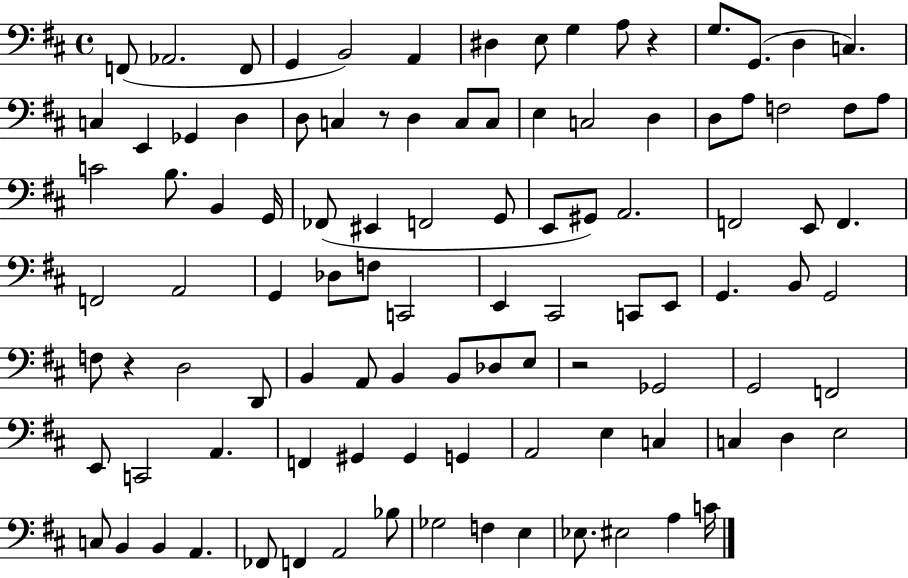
F2/e Ab2/h. F2/e G2/q B2/h A2/q D#3/q E3/e G3/q A3/e R/q G3/e. G2/e. D3/q C3/q. C3/q E2/q Gb2/q D3/q D3/e C3/q R/e D3/q C3/e C3/e E3/q C3/h D3/q D3/e A3/e F3/h F3/e A3/e C4/h B3/e. B2/q G2/s Fb2/e E#2/q F2/h G2/e E2/e G#2/e A2/h. F2/h E2/e F2/q. F2/h A2/h G2/q Db3/e F3/e C2/h E2/q C#2/h C2/e E2/e G2/q. B2/e G2/h F3/e R/q D3/h D2/e B2/q A2/e B2/q B2/e Db3/e E3/e R/h Gb2/h G2/h F2/h E2/e C2/h A2/q. F2/q G#2/q G#2/q G2/q A2/h E3/q C3/q C3/q D3/q E3/h C3/e B2/q B2/q A2/q. Fb2/e F2/q A2/h Bb3/e Gb3/h F3/q E3/q Eb3/e. E#3/h A3/q C4/s